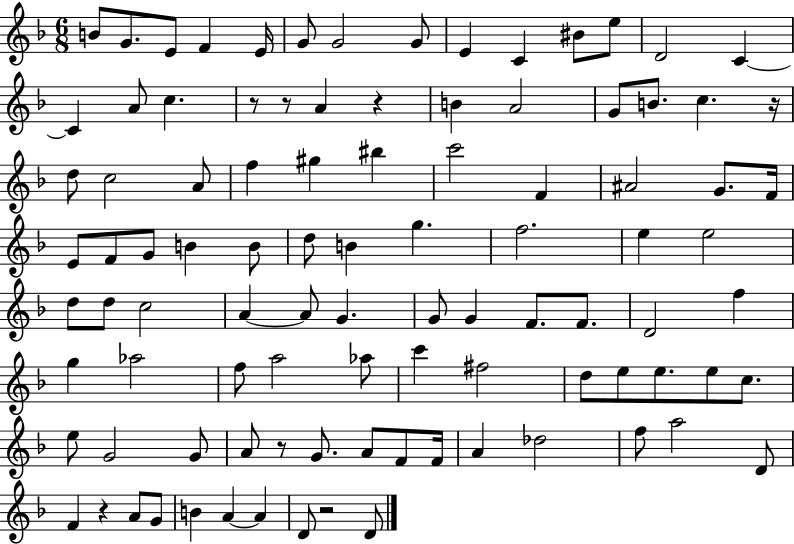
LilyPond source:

{
  \clef treble
  \numericTimeSignature
  \time 6/8
  \key f \major
  b'8 g'8. e'8 f'4 e'16 | g'8 g'2 g'8 | e'4 c'4 bis'8 e''8 | d'2 c'4~ | \break c'4 a'8 c''4. | r8 r8 a'4 r4 | b'4 a'2 | g'8 b'8. c''4. r16 | \break d''8 c''2 a'8 | f''4 gis''4 bis''4 | c'''2 f'4 | ais'2 g'8. f'16 | \break e'8 f'8 g'8 b'4 b'8 | d''8 b'4 g''4. | f''2. | e''4 e''2 | \break d''8 d''8 c''2 | a'4~ a'8 g'4. | g'8 g'4 f'8. f'8. | d'2 f''4 | \break g''4 aes''2 | f''8 a''2 aes''8 | c'''4 fis''2 | d''8 e''8 e''8. e''8 c''8. | \break e''8 g'2 g'8 | a'8 r8 g'8. a'8 f'8 f'16 | a'4 des''2 | f''8 a''2 d'8 | \break f'4 r4 a'8 g'8 | b'4 a'4~ a'4 | d'8 r2 d'8 | \bar "|."
}